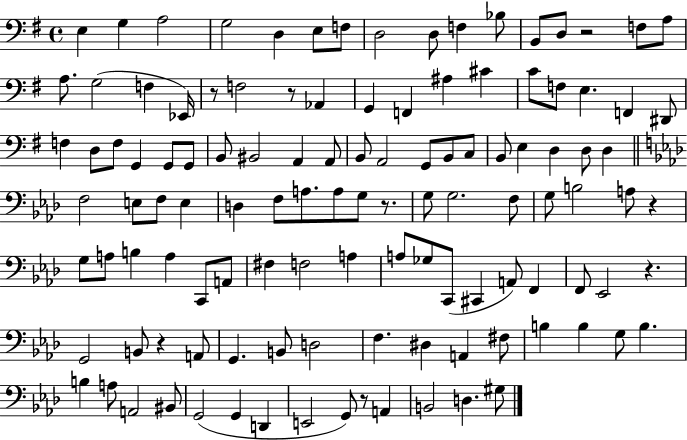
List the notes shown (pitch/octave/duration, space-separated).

E3/q G3/q A3/h G3/h D3/q E3/e F3/e D3/h D3/e F3/q Bb3/e B2/e D3/e R/h F3/e A3/e A3/e. G3/h F3/q Eb2/s R/e F3/h R/e Ab2/q G2/q F2/q A#3/q C#4/q C4/e F3/e E3/q. F2/q D#2/e F3/q D3/e F3/e G2/q G2/e G2/e B2/e B#2/h A2/q A2/e B2/e A2/h G2/e B2/e C3/e B2/e E3/q D3/q D3/e D3/q F3/h E3/e F3/e E3/q D3/q F3/e A3/e. A3/e G3/e R/e. G3/e G3/h. F3/e G3/e B3/h A3/e R/q G3/e A3/e B3/q A3/q C2/e A2/e F#3/q F3/h A3/q A3/e Gb3/e C2/e C#2/q A2/e F2/q F2/e Eb2/h R/q. G2/h B2/e R/q A2/e G2/q. B2/e D3/h F3/q. D#3/q A2/q F#3/e B3/q B3/q G3/e B3/q. B3/q A3/e A2/h B#2/e G2/h G2/q D2/q E2/h G2/e R/e A2/q B2/h D3/q. G#3/e